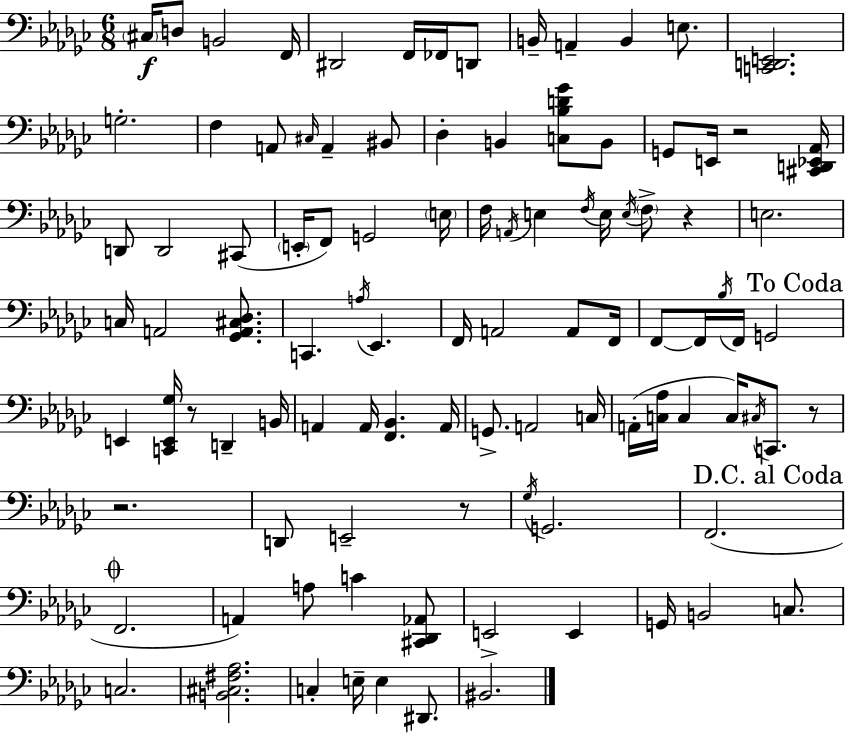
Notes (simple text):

C#3/s D3/e B2/h F2/s D#2/h F2/s Fb2/s D2/e B2/s A2/q B2/q E3/e. [C2,D2,E2]/h. G3/h. F3/q A2/e {C#3/s} A2/q B#2/e Db3/q B2/q [C3,Bb3,D4,Gb4]/e B2/e G2/e E2/s R/h [C#2,D2,Eb2,Ab2]/s D2/e D2/h C#2/e E2/s F2/e G2/h E3/s F3/s {A2/s} E3/q {F3/s} E3/s {E3/s} F3/e R/q E3/h. C3/s A2/h [Gb2,A2,C#3,Db3]/e. C2/q. {A3/s} Eb2/q. F2/s A2/h A2/e F2/s F2/e F2/s {Bb3/s} F2/s G2/h E2/q [C2,E2,Gb3]/s R/e D2/q B2/s A2/q A2/s [F2,Bb2]/q. A2/s G2/e. A2/h C3/s A2/s [C3,Ab3]/s C3/q C3/s {C#3/s} C2/e. R/e R/h. D2/e E2/h R/e {Gb3/s} G2/h. F2/h. F2/h. A2/q A3/e C4/q [C#2,Db2,Ab2]/e E2/h E2/q G2/s B2/h C3/e. C3/h. [B2,C#3,F#3,Ab3]/h. C3/q E3/s E3/q D#2/e. B#2/h.